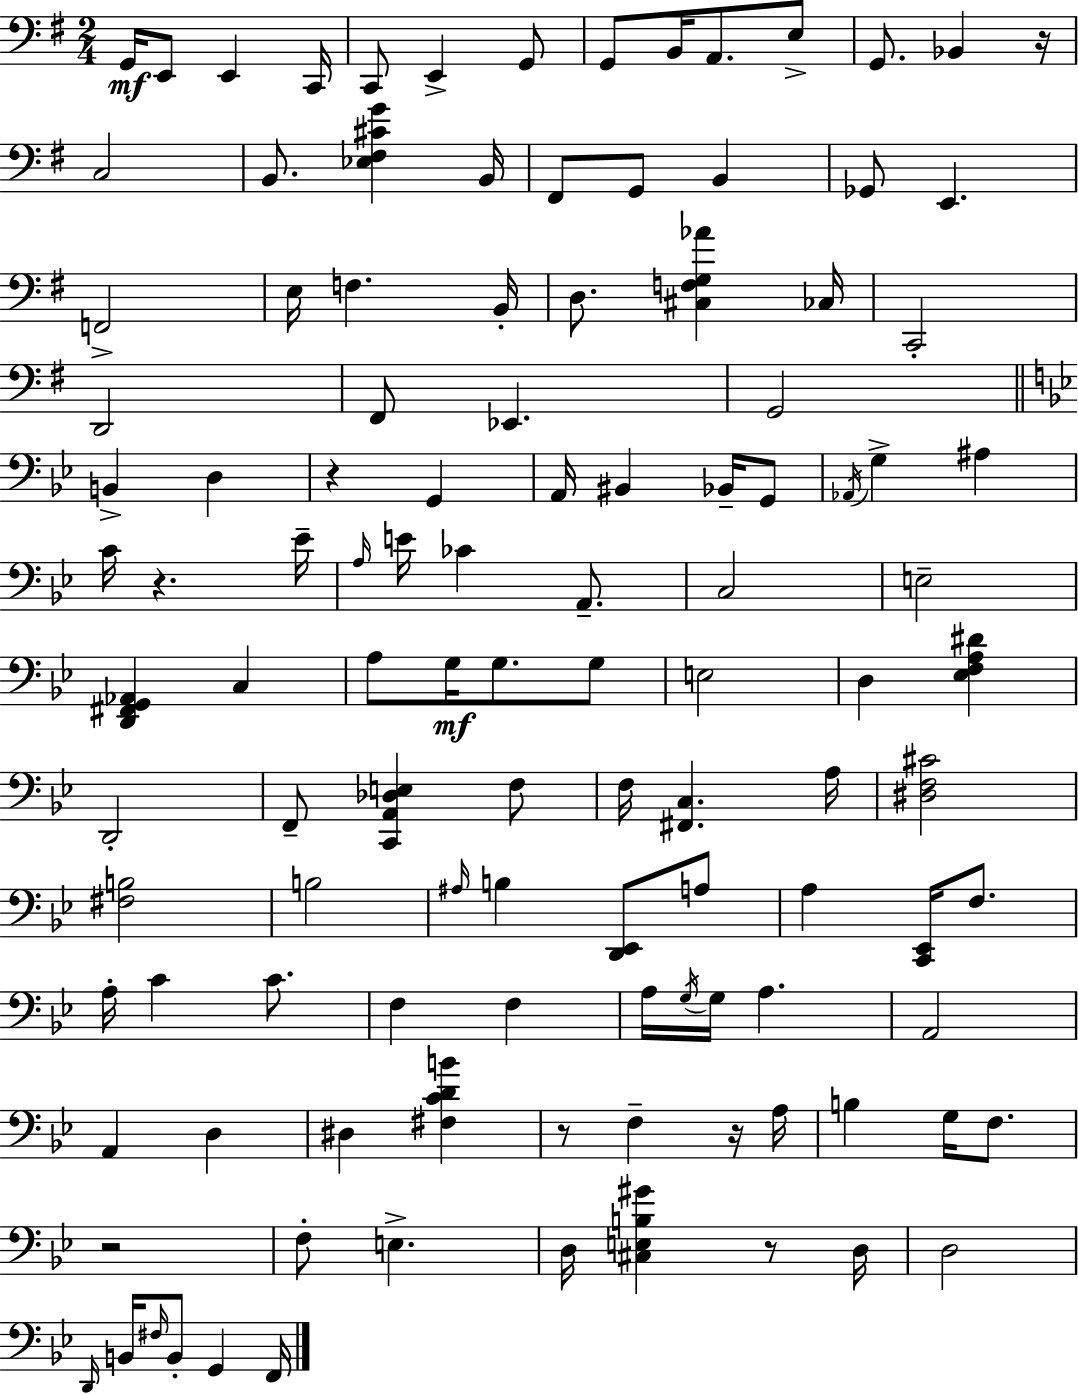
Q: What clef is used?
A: bass